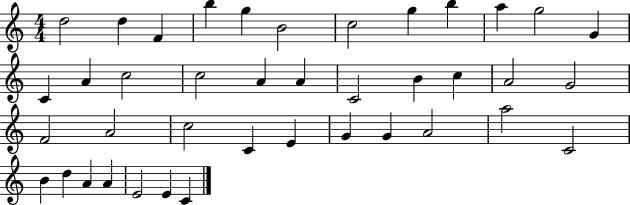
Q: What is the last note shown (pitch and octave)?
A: C4